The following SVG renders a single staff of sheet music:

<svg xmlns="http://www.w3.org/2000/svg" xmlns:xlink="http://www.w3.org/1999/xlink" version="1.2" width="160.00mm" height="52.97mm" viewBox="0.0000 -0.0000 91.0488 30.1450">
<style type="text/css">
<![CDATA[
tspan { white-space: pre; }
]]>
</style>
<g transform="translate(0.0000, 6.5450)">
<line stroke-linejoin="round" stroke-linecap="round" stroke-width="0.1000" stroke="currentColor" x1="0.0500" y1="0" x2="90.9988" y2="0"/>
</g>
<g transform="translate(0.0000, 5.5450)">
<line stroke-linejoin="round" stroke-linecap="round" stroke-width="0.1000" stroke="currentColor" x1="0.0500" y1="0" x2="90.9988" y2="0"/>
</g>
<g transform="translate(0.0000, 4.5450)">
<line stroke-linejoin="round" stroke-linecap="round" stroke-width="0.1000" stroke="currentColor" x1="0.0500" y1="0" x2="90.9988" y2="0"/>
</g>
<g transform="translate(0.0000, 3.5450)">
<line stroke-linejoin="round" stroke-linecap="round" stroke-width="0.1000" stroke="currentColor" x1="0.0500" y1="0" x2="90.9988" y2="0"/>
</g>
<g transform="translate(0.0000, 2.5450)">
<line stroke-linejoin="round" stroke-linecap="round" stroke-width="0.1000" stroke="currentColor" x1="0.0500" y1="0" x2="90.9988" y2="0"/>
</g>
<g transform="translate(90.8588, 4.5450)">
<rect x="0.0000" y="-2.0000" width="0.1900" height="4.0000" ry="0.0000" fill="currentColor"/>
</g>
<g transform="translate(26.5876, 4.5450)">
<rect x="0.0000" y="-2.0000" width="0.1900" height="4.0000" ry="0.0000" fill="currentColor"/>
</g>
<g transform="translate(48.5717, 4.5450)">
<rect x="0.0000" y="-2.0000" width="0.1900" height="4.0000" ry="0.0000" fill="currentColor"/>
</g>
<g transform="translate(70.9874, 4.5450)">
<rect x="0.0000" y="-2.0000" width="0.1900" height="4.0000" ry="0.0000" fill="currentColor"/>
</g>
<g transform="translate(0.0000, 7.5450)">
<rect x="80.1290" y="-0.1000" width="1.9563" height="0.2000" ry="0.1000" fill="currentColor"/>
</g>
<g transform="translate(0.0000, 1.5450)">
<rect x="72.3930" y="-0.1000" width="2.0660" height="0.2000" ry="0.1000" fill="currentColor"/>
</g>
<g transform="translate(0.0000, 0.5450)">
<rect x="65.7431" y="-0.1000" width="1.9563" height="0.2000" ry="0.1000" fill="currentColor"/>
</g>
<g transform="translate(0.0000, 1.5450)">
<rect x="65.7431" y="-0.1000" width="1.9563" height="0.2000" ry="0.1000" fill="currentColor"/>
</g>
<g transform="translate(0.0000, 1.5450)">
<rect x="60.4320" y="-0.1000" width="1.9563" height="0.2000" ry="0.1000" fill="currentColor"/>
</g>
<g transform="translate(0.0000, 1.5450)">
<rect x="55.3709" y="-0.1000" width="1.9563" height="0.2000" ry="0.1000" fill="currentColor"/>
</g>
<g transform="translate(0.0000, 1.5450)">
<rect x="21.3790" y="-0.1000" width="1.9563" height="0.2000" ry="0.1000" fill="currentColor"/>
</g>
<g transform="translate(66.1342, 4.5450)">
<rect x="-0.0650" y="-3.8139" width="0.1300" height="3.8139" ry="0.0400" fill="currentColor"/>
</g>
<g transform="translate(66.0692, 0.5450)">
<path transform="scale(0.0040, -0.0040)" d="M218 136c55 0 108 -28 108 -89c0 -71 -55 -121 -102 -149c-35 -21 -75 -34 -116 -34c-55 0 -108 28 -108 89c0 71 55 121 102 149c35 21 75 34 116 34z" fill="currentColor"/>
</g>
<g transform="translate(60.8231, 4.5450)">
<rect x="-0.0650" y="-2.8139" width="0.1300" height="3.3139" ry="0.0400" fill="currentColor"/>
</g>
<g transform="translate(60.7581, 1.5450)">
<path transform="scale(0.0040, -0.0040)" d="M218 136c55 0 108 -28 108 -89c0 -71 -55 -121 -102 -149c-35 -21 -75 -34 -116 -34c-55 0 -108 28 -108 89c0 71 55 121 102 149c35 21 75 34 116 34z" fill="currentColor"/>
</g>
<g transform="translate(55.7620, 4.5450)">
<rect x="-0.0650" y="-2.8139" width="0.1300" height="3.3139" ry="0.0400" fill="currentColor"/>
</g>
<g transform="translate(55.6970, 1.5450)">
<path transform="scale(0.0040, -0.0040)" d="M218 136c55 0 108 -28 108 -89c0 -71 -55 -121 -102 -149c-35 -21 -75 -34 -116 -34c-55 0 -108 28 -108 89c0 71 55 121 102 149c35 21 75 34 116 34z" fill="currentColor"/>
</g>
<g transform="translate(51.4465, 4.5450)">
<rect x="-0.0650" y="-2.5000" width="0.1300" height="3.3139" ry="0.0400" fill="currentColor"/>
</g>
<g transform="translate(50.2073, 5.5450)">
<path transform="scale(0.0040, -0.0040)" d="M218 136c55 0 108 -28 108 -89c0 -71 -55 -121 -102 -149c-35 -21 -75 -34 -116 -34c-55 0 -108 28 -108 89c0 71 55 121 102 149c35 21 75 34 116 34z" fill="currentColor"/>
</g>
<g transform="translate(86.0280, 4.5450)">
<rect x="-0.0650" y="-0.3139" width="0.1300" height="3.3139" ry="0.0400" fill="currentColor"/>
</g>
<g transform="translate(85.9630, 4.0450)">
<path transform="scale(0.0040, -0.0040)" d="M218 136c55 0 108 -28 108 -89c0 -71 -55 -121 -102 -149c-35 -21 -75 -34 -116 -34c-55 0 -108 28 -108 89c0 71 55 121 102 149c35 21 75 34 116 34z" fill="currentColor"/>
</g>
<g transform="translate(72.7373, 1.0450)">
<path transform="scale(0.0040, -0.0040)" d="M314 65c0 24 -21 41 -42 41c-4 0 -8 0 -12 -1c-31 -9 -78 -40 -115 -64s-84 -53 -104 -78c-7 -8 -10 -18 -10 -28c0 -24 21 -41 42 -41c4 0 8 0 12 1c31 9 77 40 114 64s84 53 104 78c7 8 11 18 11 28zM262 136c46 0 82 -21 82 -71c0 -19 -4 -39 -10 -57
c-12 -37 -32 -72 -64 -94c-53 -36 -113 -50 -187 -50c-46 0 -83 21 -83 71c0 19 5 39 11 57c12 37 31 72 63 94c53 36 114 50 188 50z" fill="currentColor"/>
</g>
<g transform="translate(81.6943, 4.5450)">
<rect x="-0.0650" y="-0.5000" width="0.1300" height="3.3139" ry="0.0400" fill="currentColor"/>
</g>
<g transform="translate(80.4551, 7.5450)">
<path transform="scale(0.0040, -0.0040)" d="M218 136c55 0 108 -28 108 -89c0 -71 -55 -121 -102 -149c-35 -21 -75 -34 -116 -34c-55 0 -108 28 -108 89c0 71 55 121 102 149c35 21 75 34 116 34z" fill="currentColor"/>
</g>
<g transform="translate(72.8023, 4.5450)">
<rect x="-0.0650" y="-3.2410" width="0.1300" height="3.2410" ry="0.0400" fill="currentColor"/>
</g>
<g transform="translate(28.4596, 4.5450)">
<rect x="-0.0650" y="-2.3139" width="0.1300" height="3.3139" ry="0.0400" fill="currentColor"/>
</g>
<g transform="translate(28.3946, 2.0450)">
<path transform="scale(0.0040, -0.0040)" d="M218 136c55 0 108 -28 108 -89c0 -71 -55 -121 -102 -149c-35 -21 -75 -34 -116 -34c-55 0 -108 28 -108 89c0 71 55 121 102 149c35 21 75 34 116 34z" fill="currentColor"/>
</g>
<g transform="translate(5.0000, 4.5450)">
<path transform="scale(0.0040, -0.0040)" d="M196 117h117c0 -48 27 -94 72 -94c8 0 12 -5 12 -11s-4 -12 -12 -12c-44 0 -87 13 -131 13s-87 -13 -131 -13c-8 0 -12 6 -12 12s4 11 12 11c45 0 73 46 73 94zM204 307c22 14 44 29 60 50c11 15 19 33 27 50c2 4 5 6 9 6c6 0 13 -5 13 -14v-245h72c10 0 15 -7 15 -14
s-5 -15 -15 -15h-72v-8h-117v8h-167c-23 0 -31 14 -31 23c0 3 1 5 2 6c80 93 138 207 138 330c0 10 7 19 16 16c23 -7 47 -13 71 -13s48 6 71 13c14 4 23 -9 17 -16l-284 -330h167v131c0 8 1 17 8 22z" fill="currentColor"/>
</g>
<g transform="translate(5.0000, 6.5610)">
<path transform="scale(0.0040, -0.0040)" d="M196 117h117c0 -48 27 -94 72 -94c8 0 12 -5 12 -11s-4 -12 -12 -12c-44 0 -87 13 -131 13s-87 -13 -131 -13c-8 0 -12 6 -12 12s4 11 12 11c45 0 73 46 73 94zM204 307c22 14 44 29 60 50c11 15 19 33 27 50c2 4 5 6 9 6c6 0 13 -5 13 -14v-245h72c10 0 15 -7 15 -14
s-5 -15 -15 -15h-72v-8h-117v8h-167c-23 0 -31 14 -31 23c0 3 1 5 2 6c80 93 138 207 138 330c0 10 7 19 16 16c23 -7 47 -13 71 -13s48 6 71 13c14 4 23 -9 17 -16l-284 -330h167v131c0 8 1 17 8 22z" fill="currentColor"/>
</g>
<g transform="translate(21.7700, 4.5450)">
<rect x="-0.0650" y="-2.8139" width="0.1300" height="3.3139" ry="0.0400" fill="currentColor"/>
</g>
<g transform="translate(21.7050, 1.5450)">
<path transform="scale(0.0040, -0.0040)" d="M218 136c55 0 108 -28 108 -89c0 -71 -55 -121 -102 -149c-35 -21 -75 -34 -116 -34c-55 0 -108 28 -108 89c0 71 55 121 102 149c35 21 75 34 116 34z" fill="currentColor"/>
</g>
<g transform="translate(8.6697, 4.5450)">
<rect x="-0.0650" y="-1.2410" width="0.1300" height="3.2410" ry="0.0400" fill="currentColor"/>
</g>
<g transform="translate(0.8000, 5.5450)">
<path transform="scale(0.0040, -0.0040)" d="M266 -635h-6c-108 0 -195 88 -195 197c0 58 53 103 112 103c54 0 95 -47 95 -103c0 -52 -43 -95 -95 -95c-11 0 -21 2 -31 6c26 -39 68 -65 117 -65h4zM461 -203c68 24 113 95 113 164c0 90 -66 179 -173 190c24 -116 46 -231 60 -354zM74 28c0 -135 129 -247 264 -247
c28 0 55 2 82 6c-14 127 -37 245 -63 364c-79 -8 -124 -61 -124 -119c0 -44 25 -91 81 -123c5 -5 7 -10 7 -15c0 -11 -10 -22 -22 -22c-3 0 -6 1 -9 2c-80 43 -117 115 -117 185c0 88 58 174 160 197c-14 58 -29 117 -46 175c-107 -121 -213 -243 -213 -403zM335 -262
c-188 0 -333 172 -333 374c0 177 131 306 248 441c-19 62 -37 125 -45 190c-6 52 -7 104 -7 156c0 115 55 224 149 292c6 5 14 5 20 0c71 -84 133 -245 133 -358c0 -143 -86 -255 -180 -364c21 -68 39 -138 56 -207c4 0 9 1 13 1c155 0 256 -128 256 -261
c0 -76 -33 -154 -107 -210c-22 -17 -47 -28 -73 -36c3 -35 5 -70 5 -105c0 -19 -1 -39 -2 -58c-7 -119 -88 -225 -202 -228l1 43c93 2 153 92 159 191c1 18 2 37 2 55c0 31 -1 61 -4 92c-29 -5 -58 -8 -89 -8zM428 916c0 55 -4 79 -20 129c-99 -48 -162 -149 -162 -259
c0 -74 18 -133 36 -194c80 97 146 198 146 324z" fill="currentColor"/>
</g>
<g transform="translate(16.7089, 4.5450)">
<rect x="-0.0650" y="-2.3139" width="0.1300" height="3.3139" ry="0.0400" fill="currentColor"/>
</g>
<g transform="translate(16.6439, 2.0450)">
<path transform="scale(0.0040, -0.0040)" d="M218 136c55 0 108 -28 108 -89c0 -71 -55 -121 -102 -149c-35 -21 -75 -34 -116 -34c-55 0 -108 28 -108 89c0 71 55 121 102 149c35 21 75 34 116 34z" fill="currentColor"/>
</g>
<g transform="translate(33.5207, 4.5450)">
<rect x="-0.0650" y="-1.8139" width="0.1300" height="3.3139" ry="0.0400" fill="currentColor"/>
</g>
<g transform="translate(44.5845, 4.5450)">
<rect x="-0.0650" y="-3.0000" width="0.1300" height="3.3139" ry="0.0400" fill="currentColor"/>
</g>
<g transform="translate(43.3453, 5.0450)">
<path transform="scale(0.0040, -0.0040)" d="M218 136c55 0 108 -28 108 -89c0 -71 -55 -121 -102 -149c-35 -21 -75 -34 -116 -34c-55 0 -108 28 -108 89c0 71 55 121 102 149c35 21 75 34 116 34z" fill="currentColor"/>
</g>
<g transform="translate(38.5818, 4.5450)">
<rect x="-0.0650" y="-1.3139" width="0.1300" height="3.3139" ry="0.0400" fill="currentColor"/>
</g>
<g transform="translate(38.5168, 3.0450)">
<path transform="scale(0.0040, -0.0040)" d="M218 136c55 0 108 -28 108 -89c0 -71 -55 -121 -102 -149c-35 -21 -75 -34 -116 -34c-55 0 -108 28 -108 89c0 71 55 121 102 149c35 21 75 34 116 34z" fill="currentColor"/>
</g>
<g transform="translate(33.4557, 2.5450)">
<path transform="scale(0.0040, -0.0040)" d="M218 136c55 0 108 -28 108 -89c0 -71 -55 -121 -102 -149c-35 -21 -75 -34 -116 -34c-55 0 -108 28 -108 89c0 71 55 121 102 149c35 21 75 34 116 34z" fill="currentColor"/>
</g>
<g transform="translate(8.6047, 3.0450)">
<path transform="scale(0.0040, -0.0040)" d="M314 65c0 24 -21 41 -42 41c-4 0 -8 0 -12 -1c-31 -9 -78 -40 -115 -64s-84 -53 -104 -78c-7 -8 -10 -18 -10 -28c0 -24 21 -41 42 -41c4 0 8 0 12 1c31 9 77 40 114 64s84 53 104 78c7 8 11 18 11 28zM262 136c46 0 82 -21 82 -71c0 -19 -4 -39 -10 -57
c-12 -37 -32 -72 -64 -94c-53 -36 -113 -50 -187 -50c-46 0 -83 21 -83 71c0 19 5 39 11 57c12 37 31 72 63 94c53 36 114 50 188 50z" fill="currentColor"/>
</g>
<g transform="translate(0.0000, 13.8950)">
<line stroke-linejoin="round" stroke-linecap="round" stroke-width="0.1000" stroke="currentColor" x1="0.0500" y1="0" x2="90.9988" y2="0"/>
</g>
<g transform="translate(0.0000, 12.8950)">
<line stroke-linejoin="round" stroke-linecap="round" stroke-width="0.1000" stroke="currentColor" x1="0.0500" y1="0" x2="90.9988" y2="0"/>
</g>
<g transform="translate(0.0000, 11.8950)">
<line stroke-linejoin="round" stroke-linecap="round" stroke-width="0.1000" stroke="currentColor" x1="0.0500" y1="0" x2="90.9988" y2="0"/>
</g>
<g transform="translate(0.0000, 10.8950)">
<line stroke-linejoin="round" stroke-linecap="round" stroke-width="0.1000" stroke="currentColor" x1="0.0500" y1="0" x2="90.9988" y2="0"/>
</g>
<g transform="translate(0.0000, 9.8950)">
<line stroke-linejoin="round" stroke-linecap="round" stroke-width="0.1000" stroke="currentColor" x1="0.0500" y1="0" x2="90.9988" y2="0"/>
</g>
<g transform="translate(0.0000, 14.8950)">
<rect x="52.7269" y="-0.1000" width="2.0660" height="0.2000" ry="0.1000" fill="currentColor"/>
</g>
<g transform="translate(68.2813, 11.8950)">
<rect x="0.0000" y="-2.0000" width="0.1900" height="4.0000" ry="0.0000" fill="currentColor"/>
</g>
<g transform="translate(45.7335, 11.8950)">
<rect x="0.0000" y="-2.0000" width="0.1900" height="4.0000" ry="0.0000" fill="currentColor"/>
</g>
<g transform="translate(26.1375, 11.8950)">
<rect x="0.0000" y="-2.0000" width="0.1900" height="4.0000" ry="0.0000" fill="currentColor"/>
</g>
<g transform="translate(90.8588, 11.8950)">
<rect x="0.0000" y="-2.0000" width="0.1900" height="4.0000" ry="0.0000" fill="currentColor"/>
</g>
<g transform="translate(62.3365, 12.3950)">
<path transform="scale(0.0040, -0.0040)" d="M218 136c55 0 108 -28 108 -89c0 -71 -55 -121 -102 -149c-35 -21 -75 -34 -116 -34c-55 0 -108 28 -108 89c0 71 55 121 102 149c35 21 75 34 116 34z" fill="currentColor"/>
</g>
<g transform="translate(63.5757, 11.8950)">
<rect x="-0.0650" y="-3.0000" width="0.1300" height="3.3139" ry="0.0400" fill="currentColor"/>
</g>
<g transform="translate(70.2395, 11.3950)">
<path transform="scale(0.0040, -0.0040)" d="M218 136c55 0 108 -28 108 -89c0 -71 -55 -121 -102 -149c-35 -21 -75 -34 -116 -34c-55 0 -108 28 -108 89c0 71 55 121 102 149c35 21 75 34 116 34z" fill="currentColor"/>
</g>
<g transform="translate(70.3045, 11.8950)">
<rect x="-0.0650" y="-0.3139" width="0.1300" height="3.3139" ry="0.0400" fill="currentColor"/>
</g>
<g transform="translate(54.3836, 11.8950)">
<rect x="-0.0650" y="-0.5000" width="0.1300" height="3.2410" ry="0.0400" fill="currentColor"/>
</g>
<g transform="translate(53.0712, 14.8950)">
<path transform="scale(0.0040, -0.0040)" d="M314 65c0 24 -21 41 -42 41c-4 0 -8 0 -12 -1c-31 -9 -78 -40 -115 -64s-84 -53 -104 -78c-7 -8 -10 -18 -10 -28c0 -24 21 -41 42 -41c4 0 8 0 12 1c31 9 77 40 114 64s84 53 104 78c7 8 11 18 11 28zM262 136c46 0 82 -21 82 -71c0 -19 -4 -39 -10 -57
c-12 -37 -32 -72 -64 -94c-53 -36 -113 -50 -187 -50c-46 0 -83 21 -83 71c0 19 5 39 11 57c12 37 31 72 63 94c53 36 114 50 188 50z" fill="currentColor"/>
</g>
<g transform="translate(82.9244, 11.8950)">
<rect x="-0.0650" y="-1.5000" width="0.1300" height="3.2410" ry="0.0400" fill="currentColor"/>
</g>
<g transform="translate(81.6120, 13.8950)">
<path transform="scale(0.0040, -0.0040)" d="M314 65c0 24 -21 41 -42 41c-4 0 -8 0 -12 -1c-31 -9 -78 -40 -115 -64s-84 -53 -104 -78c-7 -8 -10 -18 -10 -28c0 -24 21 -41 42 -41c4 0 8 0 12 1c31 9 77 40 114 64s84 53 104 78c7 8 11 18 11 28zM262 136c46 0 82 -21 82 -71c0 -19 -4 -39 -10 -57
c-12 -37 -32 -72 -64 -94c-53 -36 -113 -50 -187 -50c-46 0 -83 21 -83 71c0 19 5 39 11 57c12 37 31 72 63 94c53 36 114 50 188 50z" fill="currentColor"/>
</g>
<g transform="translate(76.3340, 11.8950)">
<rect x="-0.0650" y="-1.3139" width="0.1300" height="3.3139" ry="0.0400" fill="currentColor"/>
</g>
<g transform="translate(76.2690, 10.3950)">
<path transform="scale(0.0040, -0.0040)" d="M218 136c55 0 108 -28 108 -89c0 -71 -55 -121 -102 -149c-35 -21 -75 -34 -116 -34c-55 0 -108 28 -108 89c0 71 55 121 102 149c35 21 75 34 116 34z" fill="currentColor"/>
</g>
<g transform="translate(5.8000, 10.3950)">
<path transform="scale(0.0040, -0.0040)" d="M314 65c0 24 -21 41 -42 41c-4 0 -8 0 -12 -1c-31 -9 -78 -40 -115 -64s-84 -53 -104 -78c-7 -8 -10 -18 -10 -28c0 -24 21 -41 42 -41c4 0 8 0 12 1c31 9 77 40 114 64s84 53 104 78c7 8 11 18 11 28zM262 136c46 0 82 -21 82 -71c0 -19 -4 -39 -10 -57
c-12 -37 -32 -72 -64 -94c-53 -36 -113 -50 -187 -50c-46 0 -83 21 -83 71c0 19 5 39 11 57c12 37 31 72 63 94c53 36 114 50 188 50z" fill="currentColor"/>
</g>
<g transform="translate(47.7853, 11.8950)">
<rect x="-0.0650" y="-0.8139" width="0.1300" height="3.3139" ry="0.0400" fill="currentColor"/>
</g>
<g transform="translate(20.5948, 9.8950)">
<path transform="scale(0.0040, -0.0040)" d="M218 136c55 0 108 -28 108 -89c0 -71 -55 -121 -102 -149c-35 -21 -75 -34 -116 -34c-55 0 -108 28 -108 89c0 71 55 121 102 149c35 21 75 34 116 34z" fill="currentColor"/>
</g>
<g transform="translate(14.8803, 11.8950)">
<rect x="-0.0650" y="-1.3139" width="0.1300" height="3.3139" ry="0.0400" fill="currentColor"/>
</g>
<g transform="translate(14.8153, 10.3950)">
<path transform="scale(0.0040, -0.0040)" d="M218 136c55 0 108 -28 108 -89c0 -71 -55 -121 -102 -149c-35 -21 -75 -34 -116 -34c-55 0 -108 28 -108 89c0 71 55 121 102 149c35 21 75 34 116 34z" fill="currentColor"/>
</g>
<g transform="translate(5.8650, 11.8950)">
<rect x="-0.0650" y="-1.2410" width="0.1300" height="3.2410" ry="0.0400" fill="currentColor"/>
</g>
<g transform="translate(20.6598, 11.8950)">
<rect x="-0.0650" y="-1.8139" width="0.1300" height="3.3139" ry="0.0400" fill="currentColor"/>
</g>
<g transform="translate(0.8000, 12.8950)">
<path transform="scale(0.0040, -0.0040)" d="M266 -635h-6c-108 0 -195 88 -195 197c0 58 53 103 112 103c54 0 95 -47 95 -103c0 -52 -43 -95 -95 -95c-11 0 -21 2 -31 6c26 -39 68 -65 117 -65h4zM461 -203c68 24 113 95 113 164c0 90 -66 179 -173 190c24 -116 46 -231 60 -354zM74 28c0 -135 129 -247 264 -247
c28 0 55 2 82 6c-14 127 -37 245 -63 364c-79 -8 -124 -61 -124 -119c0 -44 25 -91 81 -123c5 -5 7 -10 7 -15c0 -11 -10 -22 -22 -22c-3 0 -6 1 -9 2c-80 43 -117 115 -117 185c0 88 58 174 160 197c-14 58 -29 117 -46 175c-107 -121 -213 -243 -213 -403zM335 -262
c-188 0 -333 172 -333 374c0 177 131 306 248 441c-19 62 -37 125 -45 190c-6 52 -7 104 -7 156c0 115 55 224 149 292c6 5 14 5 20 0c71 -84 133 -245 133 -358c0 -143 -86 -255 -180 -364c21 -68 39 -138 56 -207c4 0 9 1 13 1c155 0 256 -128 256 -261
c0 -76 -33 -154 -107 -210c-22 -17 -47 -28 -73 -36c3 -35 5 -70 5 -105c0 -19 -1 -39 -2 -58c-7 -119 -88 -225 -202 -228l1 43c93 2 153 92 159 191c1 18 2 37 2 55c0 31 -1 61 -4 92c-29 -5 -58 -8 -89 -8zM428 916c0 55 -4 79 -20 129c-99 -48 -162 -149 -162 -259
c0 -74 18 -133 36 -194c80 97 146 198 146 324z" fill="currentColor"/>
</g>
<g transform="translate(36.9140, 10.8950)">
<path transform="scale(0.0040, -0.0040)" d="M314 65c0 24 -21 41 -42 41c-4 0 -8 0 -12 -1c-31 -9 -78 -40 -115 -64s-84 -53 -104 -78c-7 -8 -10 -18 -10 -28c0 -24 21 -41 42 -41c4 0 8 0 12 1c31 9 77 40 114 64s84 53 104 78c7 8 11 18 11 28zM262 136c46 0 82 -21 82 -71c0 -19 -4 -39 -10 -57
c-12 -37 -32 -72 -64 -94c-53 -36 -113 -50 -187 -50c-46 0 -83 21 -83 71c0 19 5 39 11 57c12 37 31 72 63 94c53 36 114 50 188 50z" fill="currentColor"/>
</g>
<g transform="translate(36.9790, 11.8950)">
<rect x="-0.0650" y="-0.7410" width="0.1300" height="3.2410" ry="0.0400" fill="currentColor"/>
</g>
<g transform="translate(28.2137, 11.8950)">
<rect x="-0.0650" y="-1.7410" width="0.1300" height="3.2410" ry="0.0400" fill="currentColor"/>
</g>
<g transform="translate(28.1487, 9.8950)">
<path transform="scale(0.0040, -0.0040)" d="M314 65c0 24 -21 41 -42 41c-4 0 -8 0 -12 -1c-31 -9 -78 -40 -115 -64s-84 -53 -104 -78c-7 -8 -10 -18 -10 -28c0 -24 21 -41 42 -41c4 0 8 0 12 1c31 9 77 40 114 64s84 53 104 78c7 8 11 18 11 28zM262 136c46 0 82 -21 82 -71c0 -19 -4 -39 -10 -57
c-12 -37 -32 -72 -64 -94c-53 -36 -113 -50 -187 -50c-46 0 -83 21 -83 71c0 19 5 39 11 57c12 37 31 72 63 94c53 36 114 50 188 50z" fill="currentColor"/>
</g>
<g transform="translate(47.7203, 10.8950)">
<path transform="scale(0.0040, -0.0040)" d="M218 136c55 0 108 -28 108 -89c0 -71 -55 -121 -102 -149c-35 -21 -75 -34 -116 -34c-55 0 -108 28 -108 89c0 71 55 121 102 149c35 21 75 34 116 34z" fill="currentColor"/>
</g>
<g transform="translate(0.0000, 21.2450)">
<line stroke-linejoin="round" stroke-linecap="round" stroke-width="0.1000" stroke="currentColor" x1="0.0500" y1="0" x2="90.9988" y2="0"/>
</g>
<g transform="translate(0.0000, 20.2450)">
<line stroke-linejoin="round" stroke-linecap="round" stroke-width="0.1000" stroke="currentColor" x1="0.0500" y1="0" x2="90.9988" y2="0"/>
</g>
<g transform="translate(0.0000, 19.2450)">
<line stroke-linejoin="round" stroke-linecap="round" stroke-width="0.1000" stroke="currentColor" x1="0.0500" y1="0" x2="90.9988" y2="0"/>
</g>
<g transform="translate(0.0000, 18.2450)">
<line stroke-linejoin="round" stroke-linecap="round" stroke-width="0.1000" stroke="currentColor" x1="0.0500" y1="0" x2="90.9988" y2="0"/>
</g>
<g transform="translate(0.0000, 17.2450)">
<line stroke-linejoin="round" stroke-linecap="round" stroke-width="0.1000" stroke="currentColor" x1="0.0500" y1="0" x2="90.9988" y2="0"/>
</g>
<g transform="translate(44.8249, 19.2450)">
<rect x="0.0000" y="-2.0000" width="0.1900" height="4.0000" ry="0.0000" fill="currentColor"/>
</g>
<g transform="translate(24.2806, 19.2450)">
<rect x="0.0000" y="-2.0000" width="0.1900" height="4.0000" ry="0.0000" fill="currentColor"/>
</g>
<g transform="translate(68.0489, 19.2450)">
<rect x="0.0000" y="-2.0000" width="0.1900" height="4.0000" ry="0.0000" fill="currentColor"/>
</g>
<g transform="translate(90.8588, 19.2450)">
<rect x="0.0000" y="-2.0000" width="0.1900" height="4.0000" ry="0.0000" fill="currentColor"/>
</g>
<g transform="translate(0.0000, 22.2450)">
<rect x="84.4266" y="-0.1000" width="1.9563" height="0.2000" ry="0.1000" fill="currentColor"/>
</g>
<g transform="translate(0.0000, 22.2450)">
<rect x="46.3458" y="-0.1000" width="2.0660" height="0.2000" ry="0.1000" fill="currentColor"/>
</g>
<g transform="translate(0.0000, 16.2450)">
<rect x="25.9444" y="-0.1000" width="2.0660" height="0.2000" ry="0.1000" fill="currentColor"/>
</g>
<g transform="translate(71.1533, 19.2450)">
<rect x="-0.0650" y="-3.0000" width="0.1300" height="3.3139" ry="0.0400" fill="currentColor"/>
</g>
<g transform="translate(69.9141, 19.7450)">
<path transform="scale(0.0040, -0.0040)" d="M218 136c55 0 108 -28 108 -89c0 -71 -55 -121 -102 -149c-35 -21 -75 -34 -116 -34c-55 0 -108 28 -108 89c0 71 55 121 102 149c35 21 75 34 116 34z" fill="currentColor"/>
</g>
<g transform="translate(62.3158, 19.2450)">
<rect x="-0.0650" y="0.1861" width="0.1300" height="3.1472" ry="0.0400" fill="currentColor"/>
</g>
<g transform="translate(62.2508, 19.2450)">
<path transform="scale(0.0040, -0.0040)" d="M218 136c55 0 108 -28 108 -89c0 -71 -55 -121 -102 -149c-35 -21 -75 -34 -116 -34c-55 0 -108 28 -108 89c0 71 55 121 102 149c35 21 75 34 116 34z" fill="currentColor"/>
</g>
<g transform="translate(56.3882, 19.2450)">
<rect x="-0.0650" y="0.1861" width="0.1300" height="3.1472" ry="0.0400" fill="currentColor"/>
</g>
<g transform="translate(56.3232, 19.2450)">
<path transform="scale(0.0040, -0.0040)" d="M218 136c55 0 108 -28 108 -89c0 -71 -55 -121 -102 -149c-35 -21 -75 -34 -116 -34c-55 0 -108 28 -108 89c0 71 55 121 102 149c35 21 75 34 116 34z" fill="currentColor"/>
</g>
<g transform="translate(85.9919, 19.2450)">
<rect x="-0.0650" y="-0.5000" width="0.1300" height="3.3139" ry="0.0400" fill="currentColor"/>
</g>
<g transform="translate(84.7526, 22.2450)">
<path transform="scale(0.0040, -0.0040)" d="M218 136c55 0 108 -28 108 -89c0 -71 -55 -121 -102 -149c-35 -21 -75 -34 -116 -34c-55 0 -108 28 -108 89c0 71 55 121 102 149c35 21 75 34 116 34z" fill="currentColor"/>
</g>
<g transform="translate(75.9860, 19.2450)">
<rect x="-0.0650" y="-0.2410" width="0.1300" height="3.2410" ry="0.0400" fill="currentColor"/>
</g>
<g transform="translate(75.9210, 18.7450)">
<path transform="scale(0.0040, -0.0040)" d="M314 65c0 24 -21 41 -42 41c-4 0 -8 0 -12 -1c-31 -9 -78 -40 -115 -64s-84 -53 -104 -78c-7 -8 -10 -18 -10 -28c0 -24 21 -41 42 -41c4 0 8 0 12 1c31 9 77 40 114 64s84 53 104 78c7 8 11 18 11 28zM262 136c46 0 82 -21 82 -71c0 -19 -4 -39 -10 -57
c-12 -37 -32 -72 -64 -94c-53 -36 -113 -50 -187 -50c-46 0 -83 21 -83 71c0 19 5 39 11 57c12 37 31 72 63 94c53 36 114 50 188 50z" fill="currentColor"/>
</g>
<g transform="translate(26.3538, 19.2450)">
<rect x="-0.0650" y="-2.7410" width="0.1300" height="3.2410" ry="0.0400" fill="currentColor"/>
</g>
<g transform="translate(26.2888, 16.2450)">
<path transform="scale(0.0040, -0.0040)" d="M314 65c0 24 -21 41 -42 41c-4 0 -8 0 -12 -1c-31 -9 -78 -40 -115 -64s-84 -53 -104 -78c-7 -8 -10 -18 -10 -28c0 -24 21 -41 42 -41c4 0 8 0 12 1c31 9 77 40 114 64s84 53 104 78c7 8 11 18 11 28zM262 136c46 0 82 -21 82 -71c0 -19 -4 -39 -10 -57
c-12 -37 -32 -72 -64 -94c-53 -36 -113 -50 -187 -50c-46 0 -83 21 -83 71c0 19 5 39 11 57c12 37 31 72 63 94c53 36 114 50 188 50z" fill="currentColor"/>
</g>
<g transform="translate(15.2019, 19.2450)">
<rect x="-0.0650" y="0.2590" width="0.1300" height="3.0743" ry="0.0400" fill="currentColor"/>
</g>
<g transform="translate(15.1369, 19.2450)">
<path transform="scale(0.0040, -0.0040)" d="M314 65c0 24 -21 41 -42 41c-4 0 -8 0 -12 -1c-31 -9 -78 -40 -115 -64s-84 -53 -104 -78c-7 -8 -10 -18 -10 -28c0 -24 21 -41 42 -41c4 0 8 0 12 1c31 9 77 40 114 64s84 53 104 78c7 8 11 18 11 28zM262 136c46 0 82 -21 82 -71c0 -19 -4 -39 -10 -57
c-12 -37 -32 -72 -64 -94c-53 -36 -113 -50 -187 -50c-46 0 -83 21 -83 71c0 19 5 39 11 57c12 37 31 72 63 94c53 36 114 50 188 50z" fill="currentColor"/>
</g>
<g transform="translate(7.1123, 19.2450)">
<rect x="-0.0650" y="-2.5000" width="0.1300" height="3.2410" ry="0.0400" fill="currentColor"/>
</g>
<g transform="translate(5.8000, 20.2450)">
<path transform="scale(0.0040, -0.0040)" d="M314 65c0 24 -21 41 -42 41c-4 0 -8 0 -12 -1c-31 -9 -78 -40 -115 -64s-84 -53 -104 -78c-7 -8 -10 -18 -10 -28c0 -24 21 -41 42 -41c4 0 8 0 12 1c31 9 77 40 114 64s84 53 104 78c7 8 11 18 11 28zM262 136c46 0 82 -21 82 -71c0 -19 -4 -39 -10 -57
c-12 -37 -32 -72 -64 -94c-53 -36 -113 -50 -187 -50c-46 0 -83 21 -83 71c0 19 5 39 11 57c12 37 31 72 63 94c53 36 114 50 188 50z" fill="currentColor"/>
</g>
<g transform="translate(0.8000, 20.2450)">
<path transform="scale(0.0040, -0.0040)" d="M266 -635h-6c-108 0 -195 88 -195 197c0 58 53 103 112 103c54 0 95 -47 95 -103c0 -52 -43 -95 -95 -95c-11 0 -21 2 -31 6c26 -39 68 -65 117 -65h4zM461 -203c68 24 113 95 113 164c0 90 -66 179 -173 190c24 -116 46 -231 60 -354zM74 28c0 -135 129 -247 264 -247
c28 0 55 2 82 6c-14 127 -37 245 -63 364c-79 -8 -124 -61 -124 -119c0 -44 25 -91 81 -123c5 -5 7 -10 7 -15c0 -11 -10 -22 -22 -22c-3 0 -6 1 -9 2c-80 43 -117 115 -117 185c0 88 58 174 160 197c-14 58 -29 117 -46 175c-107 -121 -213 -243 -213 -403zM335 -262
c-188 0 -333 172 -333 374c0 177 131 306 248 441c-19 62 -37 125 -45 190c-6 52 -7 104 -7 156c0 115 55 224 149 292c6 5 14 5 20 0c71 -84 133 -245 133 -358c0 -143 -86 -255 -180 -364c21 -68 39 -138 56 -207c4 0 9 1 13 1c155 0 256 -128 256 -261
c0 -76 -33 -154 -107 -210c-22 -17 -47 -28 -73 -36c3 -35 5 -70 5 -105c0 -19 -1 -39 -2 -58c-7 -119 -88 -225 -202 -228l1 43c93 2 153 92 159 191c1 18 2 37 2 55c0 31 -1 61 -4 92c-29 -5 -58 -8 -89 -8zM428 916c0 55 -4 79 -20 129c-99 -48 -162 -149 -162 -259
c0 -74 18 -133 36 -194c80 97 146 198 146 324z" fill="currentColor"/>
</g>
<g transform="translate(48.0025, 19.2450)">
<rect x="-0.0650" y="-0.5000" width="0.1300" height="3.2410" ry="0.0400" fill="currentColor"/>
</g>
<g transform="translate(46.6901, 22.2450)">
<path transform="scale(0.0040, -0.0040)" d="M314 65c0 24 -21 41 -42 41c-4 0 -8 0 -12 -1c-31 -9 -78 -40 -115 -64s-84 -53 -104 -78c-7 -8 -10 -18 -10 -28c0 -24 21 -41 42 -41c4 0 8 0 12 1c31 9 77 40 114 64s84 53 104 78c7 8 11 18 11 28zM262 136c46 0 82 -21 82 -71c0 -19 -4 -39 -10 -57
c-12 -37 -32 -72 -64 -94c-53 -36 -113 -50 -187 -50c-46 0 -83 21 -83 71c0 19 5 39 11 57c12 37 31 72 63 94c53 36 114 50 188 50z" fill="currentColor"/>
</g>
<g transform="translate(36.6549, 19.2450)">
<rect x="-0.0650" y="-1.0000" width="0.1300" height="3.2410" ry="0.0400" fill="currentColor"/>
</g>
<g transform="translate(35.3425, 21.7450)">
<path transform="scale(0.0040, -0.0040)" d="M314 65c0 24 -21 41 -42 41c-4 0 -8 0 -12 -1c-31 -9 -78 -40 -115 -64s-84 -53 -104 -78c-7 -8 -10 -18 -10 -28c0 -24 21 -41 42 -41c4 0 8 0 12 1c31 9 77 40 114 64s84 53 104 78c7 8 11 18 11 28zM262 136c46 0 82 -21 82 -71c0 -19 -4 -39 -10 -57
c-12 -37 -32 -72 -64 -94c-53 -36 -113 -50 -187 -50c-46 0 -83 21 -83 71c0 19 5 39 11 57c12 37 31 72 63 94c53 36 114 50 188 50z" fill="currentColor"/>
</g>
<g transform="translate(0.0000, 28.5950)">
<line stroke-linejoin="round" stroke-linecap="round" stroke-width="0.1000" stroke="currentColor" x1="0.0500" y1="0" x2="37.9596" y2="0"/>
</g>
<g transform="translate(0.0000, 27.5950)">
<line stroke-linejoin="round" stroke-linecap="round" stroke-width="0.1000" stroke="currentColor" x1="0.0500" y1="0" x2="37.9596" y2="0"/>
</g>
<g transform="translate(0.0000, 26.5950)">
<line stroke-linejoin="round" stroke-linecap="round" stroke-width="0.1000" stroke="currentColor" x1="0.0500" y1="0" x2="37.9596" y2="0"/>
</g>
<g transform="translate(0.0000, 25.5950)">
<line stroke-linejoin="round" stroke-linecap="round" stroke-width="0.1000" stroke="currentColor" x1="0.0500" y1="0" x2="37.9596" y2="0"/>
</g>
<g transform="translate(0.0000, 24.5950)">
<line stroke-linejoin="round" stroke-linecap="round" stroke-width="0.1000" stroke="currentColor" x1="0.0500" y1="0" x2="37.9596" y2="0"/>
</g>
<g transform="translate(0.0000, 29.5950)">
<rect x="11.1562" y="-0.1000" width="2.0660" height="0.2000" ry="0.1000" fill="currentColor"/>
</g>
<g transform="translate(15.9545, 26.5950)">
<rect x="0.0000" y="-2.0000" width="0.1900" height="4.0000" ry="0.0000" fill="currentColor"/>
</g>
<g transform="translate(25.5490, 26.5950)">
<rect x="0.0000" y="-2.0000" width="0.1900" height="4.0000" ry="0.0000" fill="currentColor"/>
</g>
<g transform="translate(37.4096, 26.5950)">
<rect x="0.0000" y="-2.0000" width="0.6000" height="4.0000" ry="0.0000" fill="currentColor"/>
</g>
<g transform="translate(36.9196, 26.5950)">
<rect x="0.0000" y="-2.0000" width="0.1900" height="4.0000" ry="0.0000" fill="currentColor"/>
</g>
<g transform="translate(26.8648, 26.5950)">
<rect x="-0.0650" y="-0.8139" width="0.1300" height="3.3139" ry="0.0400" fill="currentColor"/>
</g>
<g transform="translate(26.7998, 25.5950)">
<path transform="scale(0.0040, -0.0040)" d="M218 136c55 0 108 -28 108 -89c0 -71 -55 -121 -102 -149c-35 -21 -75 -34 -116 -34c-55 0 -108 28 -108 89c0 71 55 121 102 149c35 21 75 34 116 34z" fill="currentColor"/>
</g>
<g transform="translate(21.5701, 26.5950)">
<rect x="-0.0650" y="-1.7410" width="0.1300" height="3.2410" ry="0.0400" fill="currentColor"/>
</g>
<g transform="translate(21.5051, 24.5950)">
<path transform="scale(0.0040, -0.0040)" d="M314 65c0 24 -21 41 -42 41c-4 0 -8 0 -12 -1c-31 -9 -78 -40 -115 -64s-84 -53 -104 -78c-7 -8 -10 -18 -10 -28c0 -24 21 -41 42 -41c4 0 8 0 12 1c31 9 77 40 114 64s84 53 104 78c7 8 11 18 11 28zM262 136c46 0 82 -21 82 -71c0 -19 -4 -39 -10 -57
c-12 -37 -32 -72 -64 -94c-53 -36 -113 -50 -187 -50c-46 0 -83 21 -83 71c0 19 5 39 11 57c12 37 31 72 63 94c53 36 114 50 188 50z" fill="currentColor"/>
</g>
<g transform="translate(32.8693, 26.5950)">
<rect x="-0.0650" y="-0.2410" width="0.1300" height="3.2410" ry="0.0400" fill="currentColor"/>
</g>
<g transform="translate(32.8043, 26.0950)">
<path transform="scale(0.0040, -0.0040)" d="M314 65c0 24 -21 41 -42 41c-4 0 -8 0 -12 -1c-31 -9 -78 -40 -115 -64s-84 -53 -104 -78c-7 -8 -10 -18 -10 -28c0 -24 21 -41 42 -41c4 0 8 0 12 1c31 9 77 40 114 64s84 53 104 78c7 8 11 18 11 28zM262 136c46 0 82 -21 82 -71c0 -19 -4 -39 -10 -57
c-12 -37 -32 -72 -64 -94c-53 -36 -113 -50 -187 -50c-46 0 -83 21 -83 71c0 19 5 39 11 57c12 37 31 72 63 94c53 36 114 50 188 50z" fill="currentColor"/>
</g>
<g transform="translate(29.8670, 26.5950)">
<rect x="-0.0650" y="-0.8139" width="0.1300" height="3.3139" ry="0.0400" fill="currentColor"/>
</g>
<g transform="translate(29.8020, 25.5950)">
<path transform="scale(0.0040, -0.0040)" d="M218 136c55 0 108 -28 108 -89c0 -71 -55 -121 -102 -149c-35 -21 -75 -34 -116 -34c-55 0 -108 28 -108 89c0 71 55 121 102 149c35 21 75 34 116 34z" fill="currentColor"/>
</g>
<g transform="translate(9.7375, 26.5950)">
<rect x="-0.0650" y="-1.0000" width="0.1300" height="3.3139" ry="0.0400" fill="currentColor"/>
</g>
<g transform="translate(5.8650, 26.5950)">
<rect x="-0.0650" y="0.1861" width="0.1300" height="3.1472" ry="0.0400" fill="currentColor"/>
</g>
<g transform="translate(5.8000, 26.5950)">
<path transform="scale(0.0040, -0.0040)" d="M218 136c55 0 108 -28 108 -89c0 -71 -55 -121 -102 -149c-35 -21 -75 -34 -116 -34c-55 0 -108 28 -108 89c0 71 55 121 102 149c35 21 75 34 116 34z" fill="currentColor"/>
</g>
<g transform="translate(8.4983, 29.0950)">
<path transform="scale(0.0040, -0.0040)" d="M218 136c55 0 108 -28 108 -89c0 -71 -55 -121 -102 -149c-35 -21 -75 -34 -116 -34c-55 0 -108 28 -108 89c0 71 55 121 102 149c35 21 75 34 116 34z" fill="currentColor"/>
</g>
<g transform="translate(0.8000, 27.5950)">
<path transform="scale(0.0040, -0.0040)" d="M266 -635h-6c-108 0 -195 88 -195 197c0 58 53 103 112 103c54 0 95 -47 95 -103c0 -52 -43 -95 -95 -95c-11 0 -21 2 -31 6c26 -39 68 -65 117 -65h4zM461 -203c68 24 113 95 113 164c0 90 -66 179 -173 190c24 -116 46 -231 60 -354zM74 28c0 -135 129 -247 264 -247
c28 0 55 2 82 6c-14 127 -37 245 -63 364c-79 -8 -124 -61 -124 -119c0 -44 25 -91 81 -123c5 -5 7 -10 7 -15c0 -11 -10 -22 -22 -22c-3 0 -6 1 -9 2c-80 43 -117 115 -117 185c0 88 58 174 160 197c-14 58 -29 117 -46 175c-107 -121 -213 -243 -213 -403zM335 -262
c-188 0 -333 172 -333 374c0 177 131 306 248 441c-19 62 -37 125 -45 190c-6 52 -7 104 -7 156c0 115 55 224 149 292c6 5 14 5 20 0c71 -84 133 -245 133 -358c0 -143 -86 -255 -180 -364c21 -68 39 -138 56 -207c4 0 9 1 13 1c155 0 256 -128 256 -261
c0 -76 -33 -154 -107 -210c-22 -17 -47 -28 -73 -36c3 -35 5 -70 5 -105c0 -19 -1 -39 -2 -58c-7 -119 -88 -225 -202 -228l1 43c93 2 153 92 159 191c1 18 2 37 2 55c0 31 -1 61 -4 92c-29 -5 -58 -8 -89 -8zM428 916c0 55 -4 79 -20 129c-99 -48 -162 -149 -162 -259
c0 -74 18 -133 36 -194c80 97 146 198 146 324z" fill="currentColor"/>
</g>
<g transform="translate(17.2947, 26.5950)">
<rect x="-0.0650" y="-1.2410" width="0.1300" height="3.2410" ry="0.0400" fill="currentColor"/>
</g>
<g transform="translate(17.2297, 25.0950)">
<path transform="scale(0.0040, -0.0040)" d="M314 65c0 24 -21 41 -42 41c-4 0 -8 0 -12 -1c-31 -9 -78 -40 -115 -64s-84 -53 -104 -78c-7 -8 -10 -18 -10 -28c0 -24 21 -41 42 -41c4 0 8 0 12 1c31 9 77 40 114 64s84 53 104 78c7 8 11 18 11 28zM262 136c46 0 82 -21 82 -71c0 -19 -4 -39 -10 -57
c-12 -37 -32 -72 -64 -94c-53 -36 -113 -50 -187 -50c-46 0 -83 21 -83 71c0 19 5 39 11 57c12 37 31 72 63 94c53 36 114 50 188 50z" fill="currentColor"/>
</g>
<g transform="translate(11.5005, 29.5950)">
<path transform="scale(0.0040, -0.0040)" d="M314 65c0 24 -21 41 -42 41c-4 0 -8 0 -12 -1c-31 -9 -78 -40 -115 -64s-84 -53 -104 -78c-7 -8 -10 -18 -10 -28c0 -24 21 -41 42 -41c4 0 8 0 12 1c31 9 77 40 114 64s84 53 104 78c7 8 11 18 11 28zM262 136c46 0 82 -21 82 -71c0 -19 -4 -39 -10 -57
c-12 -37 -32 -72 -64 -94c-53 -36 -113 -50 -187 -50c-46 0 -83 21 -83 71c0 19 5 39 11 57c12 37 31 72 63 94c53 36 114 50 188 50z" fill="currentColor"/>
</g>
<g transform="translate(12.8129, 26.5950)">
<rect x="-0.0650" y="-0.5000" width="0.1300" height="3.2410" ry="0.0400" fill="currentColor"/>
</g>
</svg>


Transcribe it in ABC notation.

X:1
T:
M:4/4
L:1/8
K:C
e4 g2 a2 | g2 f2 e2 A2 | G2 a2 a2 c'2 | b4 C2 c2 |
e4 e2 f2 | f4 d4 | d2 C4 A2 | c2 e2 E4 |
G4 B4 | a4 D4 | C4 B2 B2 | A2 c4 C2 |
B2 D2 C4 | e4 f4 | d2 d2 c4 |]